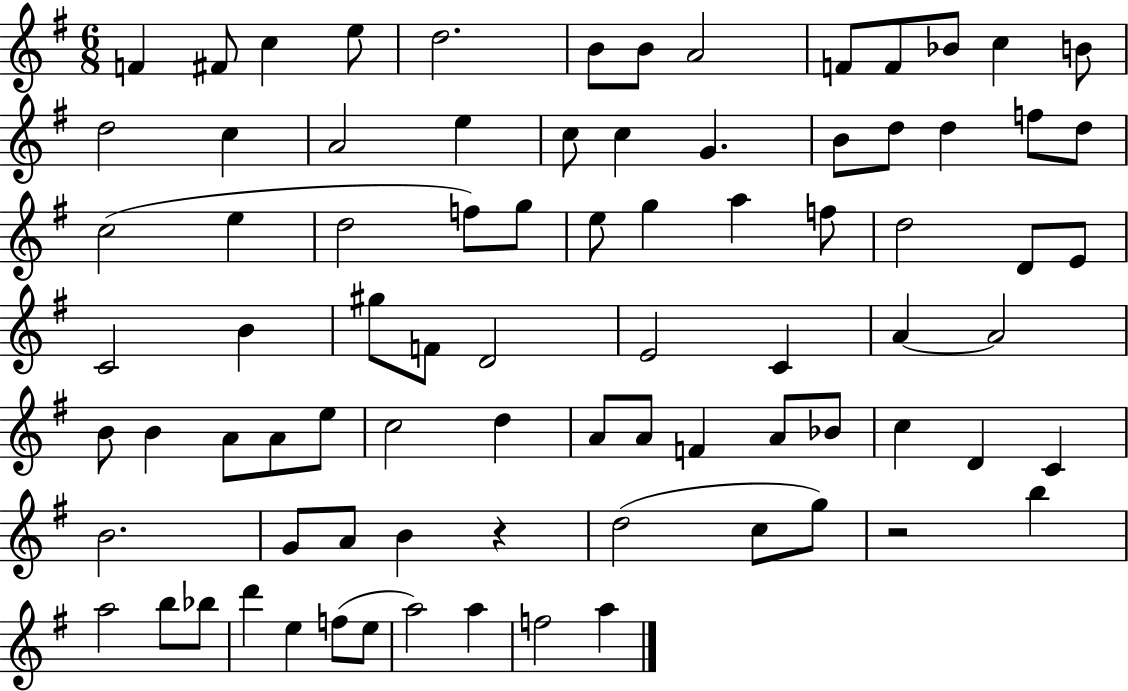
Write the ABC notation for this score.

X:1
T:
M:6/8
L:1/8
K:G
=F2 ^F c2 e | d6 | B B A4 | =F =F _B c2 =B |
d4 c2 | A4 e2 | c c2 G3 | B d d2 =f d |
(c4 e2 | d4 =f) g | e g2 a2 =f | d4 D E |
C4 B2 | ^g =F D4 | E4 C2 | A2- A4 |
B B2 A A e | c4 d2 | A A =F2 A _B | c2 D2 C2 |
B6 | G A B2 z2 | (d4 c g) | z4 b2 |
a4 b _b | d'2 e2 (=f e | a4) a2 | =f4 a2 |]